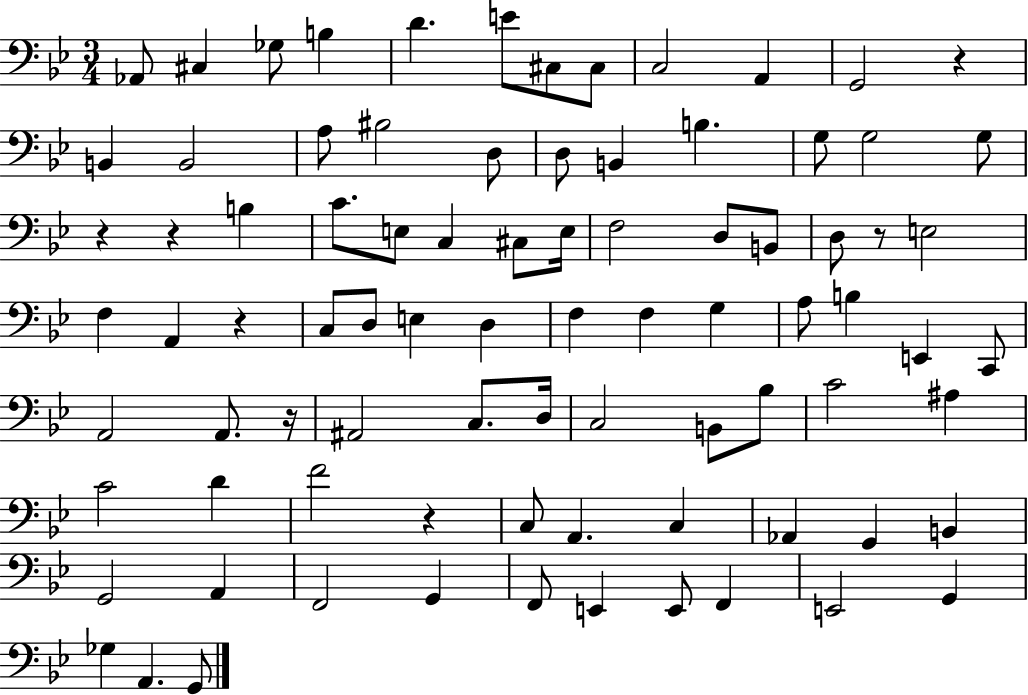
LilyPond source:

{
  \clef bass
  \numericTimeSignature
  \time 3/4
  \key bes \major
  aes,8 cis4 ges8 b4 | d'4. e'8 cis8 cis8 | c2 a,4 | g,2 r4 | \break b,4 b,2 | a8 bis2 d8 | d8 b,4 b4. | g8 g2 g8 | \break r4 r4 b4 | c'8. e8 c4 cis8 e16 | f2 d8 b,8 | d8 r8 e2 | \break f4 a,4 r4 | c8 d8 e4 d4 | f4 f4 g4 | a8 b4 e,4 c,8 | \break a,2 a,8. r16 | ais,2 c8. d16 | c2 b,8 bes8 | c'2 ais4 | \break c'2 d'4 | f'2 r4 | c8 a,4. c4 | aes,4 g,4 b,4 | \break g,2 a,4 | f,2 g,4 | f,8 e,4 e,8 f,4 | e,2 g,4 | \break ges4 a,4. g,8 | \bar "|."
}